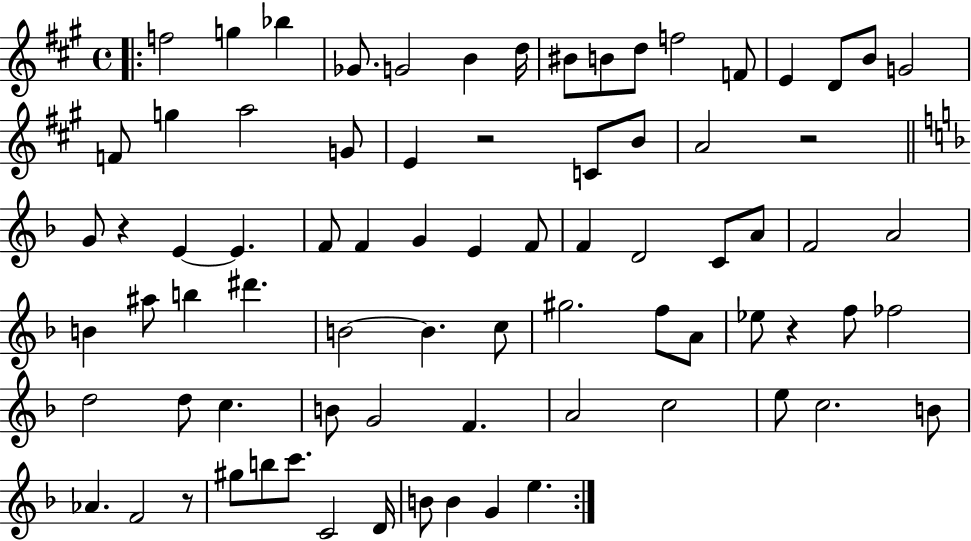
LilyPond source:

{
  \clef treble
  \time 4/4
  \defaultTimeSignature
  \key a \major
  \repeat volta 2 { \bar ".|:" f''2 g''4 bes''4 | ges'8. g'2 b'4 d''16 | bis'8 b'8 d''8 f''2 f'8 | e'4 d'8 b'8 g'2 | \break f'8 g''4 a''2 g'8 | e'4 r2 c'8 b'8 | a'2 r2 | \bar "||" \break \key f \major g'8 r4 e'4~ e'4. | f'8 f'4 g'4 e'4 f'8 | f'4 d'2 c'8 a'8 | f'2 a'2 | \break b'4 ais''8 b''4 dis'''4. | b'2~ b'4. c''8 | gis''2. f''8 a'8 | ees''8 r4 f''8 fes''2 | \break d''2 d''8 c''4. | b'8 g'2 f'4. | a'2 c''2 | e''8 c''2. b'8 | \break aes'4. f'2 r8 | gis''8 b''8 c'''8. c'2 d'16 | b'8 b'4 g'4 e''4. | }
}